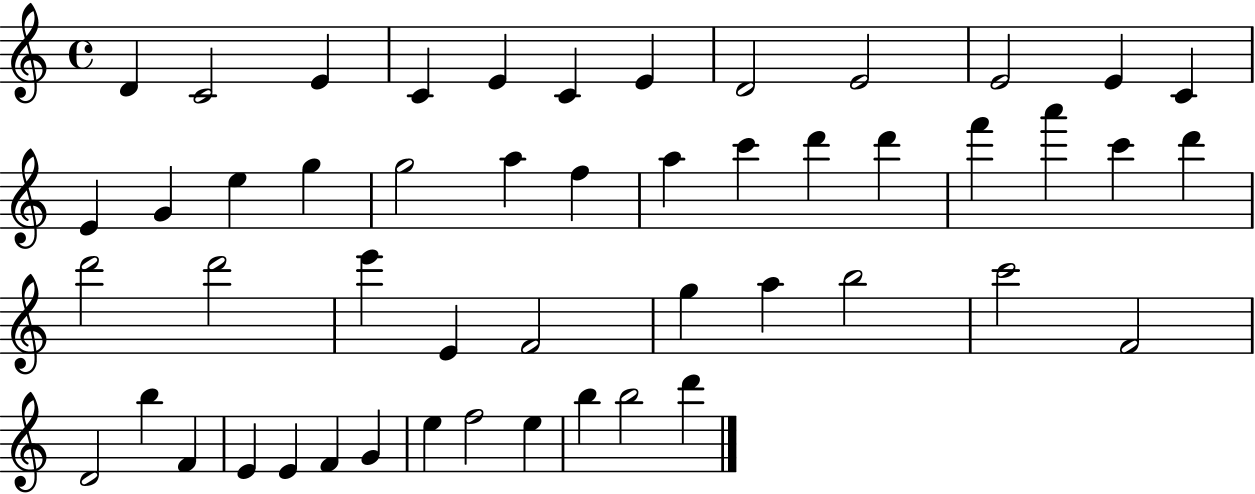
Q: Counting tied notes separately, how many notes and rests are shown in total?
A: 50